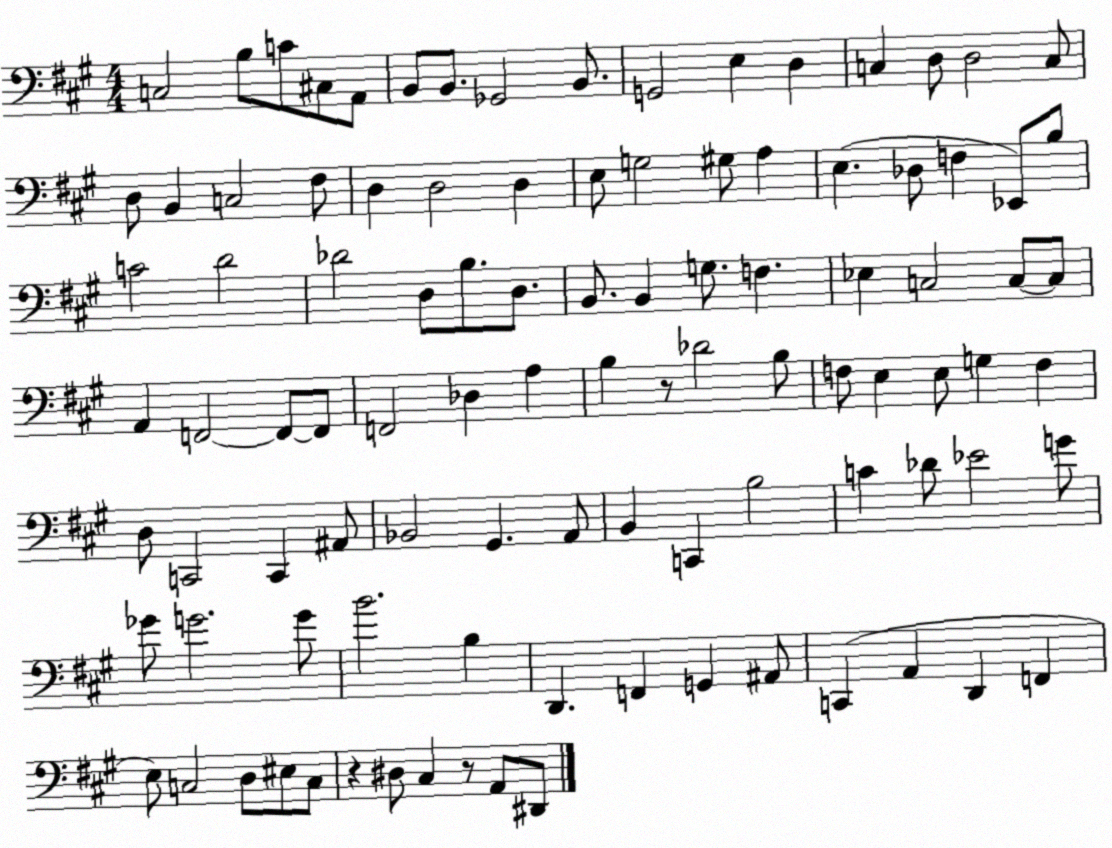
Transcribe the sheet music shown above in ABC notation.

X:1
T:
M:4/4
L:1/8
K:A clef=bass
=C,4 B, =C ^C, A,, | B,, B,,3/2 _G,,4 B,,3/2 | =G,,4 E,2 D,2 | =C,2 D, D,4 =C, |
D, B,,2 =C,4 F, | D,2 D,4 D,2 | E, =G,4 ^G, A,2 | (E,3 _D, =F,2 _E,,) B, |
=C4 D4 | _D4 =D, B,3/2 =D,3/2 | B,,3/2 B,,2 =G,3/2 =F,3 | _E,2 =C,4 =C,- =C, |
A,,2 =F,,4- =F,,- =F,, | =F,,4 _D,2 A,2 | B,2 z _D4 B, | =F, E,2 E, =G,2 =F,2 |
D, =C,,4 =C,,2 ^A,, | _B,,4 G,,3 A,, | B,,2 =C,,2 B,4 | =C2 _D _E4 =G |
_G =G6 =G | B6 B,2 | D,,3 =F,,2 =G,,2 ^A,, | (=C,,2 A,,2 D,,2 =F,,2 |
E,) =C,4 D, ^E, =C, | z2 ^D, C,2 z A,, ^D,, |]